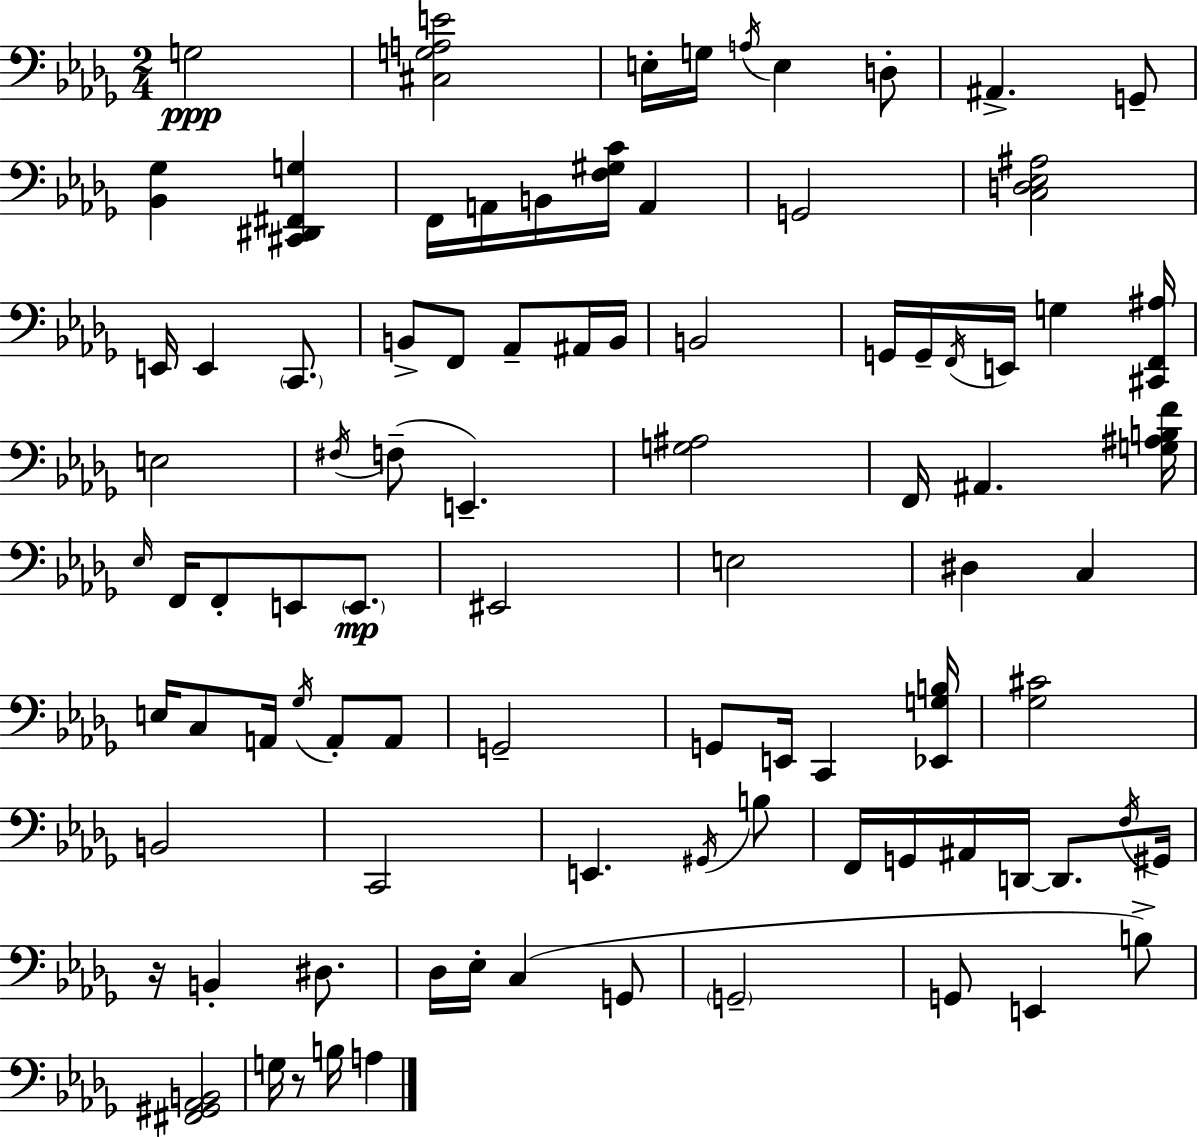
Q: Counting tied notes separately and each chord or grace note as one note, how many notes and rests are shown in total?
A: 90